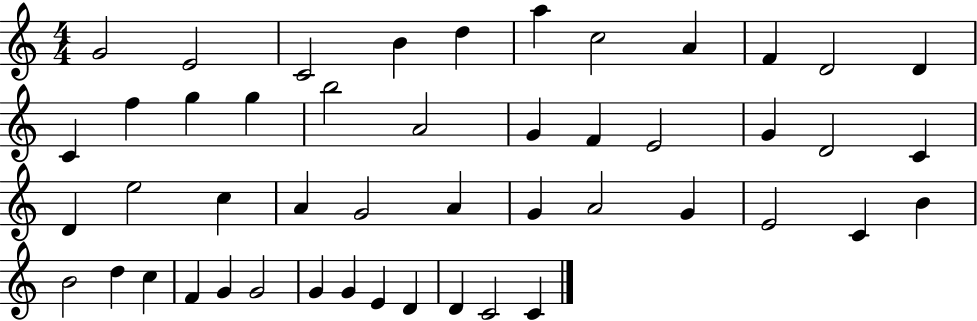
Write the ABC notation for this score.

X:1
T:
M:4/4
L:1/8
K:C
G4 E4 | C4 B2 d2 | a2 c4 A2 | F2 D4 D2 |
C2 f2 g2 g2 | b4 A4 | G2 F2 E4 | G2 D4 C2 |
D2 e4 c2 | A2 G4 A2 | G2 A4 G2 | E4 C2 B2 |
B4 d2 c2 | F2 G2 G4 | G2 G2 E2 D2 | D2 C4 C2 |]